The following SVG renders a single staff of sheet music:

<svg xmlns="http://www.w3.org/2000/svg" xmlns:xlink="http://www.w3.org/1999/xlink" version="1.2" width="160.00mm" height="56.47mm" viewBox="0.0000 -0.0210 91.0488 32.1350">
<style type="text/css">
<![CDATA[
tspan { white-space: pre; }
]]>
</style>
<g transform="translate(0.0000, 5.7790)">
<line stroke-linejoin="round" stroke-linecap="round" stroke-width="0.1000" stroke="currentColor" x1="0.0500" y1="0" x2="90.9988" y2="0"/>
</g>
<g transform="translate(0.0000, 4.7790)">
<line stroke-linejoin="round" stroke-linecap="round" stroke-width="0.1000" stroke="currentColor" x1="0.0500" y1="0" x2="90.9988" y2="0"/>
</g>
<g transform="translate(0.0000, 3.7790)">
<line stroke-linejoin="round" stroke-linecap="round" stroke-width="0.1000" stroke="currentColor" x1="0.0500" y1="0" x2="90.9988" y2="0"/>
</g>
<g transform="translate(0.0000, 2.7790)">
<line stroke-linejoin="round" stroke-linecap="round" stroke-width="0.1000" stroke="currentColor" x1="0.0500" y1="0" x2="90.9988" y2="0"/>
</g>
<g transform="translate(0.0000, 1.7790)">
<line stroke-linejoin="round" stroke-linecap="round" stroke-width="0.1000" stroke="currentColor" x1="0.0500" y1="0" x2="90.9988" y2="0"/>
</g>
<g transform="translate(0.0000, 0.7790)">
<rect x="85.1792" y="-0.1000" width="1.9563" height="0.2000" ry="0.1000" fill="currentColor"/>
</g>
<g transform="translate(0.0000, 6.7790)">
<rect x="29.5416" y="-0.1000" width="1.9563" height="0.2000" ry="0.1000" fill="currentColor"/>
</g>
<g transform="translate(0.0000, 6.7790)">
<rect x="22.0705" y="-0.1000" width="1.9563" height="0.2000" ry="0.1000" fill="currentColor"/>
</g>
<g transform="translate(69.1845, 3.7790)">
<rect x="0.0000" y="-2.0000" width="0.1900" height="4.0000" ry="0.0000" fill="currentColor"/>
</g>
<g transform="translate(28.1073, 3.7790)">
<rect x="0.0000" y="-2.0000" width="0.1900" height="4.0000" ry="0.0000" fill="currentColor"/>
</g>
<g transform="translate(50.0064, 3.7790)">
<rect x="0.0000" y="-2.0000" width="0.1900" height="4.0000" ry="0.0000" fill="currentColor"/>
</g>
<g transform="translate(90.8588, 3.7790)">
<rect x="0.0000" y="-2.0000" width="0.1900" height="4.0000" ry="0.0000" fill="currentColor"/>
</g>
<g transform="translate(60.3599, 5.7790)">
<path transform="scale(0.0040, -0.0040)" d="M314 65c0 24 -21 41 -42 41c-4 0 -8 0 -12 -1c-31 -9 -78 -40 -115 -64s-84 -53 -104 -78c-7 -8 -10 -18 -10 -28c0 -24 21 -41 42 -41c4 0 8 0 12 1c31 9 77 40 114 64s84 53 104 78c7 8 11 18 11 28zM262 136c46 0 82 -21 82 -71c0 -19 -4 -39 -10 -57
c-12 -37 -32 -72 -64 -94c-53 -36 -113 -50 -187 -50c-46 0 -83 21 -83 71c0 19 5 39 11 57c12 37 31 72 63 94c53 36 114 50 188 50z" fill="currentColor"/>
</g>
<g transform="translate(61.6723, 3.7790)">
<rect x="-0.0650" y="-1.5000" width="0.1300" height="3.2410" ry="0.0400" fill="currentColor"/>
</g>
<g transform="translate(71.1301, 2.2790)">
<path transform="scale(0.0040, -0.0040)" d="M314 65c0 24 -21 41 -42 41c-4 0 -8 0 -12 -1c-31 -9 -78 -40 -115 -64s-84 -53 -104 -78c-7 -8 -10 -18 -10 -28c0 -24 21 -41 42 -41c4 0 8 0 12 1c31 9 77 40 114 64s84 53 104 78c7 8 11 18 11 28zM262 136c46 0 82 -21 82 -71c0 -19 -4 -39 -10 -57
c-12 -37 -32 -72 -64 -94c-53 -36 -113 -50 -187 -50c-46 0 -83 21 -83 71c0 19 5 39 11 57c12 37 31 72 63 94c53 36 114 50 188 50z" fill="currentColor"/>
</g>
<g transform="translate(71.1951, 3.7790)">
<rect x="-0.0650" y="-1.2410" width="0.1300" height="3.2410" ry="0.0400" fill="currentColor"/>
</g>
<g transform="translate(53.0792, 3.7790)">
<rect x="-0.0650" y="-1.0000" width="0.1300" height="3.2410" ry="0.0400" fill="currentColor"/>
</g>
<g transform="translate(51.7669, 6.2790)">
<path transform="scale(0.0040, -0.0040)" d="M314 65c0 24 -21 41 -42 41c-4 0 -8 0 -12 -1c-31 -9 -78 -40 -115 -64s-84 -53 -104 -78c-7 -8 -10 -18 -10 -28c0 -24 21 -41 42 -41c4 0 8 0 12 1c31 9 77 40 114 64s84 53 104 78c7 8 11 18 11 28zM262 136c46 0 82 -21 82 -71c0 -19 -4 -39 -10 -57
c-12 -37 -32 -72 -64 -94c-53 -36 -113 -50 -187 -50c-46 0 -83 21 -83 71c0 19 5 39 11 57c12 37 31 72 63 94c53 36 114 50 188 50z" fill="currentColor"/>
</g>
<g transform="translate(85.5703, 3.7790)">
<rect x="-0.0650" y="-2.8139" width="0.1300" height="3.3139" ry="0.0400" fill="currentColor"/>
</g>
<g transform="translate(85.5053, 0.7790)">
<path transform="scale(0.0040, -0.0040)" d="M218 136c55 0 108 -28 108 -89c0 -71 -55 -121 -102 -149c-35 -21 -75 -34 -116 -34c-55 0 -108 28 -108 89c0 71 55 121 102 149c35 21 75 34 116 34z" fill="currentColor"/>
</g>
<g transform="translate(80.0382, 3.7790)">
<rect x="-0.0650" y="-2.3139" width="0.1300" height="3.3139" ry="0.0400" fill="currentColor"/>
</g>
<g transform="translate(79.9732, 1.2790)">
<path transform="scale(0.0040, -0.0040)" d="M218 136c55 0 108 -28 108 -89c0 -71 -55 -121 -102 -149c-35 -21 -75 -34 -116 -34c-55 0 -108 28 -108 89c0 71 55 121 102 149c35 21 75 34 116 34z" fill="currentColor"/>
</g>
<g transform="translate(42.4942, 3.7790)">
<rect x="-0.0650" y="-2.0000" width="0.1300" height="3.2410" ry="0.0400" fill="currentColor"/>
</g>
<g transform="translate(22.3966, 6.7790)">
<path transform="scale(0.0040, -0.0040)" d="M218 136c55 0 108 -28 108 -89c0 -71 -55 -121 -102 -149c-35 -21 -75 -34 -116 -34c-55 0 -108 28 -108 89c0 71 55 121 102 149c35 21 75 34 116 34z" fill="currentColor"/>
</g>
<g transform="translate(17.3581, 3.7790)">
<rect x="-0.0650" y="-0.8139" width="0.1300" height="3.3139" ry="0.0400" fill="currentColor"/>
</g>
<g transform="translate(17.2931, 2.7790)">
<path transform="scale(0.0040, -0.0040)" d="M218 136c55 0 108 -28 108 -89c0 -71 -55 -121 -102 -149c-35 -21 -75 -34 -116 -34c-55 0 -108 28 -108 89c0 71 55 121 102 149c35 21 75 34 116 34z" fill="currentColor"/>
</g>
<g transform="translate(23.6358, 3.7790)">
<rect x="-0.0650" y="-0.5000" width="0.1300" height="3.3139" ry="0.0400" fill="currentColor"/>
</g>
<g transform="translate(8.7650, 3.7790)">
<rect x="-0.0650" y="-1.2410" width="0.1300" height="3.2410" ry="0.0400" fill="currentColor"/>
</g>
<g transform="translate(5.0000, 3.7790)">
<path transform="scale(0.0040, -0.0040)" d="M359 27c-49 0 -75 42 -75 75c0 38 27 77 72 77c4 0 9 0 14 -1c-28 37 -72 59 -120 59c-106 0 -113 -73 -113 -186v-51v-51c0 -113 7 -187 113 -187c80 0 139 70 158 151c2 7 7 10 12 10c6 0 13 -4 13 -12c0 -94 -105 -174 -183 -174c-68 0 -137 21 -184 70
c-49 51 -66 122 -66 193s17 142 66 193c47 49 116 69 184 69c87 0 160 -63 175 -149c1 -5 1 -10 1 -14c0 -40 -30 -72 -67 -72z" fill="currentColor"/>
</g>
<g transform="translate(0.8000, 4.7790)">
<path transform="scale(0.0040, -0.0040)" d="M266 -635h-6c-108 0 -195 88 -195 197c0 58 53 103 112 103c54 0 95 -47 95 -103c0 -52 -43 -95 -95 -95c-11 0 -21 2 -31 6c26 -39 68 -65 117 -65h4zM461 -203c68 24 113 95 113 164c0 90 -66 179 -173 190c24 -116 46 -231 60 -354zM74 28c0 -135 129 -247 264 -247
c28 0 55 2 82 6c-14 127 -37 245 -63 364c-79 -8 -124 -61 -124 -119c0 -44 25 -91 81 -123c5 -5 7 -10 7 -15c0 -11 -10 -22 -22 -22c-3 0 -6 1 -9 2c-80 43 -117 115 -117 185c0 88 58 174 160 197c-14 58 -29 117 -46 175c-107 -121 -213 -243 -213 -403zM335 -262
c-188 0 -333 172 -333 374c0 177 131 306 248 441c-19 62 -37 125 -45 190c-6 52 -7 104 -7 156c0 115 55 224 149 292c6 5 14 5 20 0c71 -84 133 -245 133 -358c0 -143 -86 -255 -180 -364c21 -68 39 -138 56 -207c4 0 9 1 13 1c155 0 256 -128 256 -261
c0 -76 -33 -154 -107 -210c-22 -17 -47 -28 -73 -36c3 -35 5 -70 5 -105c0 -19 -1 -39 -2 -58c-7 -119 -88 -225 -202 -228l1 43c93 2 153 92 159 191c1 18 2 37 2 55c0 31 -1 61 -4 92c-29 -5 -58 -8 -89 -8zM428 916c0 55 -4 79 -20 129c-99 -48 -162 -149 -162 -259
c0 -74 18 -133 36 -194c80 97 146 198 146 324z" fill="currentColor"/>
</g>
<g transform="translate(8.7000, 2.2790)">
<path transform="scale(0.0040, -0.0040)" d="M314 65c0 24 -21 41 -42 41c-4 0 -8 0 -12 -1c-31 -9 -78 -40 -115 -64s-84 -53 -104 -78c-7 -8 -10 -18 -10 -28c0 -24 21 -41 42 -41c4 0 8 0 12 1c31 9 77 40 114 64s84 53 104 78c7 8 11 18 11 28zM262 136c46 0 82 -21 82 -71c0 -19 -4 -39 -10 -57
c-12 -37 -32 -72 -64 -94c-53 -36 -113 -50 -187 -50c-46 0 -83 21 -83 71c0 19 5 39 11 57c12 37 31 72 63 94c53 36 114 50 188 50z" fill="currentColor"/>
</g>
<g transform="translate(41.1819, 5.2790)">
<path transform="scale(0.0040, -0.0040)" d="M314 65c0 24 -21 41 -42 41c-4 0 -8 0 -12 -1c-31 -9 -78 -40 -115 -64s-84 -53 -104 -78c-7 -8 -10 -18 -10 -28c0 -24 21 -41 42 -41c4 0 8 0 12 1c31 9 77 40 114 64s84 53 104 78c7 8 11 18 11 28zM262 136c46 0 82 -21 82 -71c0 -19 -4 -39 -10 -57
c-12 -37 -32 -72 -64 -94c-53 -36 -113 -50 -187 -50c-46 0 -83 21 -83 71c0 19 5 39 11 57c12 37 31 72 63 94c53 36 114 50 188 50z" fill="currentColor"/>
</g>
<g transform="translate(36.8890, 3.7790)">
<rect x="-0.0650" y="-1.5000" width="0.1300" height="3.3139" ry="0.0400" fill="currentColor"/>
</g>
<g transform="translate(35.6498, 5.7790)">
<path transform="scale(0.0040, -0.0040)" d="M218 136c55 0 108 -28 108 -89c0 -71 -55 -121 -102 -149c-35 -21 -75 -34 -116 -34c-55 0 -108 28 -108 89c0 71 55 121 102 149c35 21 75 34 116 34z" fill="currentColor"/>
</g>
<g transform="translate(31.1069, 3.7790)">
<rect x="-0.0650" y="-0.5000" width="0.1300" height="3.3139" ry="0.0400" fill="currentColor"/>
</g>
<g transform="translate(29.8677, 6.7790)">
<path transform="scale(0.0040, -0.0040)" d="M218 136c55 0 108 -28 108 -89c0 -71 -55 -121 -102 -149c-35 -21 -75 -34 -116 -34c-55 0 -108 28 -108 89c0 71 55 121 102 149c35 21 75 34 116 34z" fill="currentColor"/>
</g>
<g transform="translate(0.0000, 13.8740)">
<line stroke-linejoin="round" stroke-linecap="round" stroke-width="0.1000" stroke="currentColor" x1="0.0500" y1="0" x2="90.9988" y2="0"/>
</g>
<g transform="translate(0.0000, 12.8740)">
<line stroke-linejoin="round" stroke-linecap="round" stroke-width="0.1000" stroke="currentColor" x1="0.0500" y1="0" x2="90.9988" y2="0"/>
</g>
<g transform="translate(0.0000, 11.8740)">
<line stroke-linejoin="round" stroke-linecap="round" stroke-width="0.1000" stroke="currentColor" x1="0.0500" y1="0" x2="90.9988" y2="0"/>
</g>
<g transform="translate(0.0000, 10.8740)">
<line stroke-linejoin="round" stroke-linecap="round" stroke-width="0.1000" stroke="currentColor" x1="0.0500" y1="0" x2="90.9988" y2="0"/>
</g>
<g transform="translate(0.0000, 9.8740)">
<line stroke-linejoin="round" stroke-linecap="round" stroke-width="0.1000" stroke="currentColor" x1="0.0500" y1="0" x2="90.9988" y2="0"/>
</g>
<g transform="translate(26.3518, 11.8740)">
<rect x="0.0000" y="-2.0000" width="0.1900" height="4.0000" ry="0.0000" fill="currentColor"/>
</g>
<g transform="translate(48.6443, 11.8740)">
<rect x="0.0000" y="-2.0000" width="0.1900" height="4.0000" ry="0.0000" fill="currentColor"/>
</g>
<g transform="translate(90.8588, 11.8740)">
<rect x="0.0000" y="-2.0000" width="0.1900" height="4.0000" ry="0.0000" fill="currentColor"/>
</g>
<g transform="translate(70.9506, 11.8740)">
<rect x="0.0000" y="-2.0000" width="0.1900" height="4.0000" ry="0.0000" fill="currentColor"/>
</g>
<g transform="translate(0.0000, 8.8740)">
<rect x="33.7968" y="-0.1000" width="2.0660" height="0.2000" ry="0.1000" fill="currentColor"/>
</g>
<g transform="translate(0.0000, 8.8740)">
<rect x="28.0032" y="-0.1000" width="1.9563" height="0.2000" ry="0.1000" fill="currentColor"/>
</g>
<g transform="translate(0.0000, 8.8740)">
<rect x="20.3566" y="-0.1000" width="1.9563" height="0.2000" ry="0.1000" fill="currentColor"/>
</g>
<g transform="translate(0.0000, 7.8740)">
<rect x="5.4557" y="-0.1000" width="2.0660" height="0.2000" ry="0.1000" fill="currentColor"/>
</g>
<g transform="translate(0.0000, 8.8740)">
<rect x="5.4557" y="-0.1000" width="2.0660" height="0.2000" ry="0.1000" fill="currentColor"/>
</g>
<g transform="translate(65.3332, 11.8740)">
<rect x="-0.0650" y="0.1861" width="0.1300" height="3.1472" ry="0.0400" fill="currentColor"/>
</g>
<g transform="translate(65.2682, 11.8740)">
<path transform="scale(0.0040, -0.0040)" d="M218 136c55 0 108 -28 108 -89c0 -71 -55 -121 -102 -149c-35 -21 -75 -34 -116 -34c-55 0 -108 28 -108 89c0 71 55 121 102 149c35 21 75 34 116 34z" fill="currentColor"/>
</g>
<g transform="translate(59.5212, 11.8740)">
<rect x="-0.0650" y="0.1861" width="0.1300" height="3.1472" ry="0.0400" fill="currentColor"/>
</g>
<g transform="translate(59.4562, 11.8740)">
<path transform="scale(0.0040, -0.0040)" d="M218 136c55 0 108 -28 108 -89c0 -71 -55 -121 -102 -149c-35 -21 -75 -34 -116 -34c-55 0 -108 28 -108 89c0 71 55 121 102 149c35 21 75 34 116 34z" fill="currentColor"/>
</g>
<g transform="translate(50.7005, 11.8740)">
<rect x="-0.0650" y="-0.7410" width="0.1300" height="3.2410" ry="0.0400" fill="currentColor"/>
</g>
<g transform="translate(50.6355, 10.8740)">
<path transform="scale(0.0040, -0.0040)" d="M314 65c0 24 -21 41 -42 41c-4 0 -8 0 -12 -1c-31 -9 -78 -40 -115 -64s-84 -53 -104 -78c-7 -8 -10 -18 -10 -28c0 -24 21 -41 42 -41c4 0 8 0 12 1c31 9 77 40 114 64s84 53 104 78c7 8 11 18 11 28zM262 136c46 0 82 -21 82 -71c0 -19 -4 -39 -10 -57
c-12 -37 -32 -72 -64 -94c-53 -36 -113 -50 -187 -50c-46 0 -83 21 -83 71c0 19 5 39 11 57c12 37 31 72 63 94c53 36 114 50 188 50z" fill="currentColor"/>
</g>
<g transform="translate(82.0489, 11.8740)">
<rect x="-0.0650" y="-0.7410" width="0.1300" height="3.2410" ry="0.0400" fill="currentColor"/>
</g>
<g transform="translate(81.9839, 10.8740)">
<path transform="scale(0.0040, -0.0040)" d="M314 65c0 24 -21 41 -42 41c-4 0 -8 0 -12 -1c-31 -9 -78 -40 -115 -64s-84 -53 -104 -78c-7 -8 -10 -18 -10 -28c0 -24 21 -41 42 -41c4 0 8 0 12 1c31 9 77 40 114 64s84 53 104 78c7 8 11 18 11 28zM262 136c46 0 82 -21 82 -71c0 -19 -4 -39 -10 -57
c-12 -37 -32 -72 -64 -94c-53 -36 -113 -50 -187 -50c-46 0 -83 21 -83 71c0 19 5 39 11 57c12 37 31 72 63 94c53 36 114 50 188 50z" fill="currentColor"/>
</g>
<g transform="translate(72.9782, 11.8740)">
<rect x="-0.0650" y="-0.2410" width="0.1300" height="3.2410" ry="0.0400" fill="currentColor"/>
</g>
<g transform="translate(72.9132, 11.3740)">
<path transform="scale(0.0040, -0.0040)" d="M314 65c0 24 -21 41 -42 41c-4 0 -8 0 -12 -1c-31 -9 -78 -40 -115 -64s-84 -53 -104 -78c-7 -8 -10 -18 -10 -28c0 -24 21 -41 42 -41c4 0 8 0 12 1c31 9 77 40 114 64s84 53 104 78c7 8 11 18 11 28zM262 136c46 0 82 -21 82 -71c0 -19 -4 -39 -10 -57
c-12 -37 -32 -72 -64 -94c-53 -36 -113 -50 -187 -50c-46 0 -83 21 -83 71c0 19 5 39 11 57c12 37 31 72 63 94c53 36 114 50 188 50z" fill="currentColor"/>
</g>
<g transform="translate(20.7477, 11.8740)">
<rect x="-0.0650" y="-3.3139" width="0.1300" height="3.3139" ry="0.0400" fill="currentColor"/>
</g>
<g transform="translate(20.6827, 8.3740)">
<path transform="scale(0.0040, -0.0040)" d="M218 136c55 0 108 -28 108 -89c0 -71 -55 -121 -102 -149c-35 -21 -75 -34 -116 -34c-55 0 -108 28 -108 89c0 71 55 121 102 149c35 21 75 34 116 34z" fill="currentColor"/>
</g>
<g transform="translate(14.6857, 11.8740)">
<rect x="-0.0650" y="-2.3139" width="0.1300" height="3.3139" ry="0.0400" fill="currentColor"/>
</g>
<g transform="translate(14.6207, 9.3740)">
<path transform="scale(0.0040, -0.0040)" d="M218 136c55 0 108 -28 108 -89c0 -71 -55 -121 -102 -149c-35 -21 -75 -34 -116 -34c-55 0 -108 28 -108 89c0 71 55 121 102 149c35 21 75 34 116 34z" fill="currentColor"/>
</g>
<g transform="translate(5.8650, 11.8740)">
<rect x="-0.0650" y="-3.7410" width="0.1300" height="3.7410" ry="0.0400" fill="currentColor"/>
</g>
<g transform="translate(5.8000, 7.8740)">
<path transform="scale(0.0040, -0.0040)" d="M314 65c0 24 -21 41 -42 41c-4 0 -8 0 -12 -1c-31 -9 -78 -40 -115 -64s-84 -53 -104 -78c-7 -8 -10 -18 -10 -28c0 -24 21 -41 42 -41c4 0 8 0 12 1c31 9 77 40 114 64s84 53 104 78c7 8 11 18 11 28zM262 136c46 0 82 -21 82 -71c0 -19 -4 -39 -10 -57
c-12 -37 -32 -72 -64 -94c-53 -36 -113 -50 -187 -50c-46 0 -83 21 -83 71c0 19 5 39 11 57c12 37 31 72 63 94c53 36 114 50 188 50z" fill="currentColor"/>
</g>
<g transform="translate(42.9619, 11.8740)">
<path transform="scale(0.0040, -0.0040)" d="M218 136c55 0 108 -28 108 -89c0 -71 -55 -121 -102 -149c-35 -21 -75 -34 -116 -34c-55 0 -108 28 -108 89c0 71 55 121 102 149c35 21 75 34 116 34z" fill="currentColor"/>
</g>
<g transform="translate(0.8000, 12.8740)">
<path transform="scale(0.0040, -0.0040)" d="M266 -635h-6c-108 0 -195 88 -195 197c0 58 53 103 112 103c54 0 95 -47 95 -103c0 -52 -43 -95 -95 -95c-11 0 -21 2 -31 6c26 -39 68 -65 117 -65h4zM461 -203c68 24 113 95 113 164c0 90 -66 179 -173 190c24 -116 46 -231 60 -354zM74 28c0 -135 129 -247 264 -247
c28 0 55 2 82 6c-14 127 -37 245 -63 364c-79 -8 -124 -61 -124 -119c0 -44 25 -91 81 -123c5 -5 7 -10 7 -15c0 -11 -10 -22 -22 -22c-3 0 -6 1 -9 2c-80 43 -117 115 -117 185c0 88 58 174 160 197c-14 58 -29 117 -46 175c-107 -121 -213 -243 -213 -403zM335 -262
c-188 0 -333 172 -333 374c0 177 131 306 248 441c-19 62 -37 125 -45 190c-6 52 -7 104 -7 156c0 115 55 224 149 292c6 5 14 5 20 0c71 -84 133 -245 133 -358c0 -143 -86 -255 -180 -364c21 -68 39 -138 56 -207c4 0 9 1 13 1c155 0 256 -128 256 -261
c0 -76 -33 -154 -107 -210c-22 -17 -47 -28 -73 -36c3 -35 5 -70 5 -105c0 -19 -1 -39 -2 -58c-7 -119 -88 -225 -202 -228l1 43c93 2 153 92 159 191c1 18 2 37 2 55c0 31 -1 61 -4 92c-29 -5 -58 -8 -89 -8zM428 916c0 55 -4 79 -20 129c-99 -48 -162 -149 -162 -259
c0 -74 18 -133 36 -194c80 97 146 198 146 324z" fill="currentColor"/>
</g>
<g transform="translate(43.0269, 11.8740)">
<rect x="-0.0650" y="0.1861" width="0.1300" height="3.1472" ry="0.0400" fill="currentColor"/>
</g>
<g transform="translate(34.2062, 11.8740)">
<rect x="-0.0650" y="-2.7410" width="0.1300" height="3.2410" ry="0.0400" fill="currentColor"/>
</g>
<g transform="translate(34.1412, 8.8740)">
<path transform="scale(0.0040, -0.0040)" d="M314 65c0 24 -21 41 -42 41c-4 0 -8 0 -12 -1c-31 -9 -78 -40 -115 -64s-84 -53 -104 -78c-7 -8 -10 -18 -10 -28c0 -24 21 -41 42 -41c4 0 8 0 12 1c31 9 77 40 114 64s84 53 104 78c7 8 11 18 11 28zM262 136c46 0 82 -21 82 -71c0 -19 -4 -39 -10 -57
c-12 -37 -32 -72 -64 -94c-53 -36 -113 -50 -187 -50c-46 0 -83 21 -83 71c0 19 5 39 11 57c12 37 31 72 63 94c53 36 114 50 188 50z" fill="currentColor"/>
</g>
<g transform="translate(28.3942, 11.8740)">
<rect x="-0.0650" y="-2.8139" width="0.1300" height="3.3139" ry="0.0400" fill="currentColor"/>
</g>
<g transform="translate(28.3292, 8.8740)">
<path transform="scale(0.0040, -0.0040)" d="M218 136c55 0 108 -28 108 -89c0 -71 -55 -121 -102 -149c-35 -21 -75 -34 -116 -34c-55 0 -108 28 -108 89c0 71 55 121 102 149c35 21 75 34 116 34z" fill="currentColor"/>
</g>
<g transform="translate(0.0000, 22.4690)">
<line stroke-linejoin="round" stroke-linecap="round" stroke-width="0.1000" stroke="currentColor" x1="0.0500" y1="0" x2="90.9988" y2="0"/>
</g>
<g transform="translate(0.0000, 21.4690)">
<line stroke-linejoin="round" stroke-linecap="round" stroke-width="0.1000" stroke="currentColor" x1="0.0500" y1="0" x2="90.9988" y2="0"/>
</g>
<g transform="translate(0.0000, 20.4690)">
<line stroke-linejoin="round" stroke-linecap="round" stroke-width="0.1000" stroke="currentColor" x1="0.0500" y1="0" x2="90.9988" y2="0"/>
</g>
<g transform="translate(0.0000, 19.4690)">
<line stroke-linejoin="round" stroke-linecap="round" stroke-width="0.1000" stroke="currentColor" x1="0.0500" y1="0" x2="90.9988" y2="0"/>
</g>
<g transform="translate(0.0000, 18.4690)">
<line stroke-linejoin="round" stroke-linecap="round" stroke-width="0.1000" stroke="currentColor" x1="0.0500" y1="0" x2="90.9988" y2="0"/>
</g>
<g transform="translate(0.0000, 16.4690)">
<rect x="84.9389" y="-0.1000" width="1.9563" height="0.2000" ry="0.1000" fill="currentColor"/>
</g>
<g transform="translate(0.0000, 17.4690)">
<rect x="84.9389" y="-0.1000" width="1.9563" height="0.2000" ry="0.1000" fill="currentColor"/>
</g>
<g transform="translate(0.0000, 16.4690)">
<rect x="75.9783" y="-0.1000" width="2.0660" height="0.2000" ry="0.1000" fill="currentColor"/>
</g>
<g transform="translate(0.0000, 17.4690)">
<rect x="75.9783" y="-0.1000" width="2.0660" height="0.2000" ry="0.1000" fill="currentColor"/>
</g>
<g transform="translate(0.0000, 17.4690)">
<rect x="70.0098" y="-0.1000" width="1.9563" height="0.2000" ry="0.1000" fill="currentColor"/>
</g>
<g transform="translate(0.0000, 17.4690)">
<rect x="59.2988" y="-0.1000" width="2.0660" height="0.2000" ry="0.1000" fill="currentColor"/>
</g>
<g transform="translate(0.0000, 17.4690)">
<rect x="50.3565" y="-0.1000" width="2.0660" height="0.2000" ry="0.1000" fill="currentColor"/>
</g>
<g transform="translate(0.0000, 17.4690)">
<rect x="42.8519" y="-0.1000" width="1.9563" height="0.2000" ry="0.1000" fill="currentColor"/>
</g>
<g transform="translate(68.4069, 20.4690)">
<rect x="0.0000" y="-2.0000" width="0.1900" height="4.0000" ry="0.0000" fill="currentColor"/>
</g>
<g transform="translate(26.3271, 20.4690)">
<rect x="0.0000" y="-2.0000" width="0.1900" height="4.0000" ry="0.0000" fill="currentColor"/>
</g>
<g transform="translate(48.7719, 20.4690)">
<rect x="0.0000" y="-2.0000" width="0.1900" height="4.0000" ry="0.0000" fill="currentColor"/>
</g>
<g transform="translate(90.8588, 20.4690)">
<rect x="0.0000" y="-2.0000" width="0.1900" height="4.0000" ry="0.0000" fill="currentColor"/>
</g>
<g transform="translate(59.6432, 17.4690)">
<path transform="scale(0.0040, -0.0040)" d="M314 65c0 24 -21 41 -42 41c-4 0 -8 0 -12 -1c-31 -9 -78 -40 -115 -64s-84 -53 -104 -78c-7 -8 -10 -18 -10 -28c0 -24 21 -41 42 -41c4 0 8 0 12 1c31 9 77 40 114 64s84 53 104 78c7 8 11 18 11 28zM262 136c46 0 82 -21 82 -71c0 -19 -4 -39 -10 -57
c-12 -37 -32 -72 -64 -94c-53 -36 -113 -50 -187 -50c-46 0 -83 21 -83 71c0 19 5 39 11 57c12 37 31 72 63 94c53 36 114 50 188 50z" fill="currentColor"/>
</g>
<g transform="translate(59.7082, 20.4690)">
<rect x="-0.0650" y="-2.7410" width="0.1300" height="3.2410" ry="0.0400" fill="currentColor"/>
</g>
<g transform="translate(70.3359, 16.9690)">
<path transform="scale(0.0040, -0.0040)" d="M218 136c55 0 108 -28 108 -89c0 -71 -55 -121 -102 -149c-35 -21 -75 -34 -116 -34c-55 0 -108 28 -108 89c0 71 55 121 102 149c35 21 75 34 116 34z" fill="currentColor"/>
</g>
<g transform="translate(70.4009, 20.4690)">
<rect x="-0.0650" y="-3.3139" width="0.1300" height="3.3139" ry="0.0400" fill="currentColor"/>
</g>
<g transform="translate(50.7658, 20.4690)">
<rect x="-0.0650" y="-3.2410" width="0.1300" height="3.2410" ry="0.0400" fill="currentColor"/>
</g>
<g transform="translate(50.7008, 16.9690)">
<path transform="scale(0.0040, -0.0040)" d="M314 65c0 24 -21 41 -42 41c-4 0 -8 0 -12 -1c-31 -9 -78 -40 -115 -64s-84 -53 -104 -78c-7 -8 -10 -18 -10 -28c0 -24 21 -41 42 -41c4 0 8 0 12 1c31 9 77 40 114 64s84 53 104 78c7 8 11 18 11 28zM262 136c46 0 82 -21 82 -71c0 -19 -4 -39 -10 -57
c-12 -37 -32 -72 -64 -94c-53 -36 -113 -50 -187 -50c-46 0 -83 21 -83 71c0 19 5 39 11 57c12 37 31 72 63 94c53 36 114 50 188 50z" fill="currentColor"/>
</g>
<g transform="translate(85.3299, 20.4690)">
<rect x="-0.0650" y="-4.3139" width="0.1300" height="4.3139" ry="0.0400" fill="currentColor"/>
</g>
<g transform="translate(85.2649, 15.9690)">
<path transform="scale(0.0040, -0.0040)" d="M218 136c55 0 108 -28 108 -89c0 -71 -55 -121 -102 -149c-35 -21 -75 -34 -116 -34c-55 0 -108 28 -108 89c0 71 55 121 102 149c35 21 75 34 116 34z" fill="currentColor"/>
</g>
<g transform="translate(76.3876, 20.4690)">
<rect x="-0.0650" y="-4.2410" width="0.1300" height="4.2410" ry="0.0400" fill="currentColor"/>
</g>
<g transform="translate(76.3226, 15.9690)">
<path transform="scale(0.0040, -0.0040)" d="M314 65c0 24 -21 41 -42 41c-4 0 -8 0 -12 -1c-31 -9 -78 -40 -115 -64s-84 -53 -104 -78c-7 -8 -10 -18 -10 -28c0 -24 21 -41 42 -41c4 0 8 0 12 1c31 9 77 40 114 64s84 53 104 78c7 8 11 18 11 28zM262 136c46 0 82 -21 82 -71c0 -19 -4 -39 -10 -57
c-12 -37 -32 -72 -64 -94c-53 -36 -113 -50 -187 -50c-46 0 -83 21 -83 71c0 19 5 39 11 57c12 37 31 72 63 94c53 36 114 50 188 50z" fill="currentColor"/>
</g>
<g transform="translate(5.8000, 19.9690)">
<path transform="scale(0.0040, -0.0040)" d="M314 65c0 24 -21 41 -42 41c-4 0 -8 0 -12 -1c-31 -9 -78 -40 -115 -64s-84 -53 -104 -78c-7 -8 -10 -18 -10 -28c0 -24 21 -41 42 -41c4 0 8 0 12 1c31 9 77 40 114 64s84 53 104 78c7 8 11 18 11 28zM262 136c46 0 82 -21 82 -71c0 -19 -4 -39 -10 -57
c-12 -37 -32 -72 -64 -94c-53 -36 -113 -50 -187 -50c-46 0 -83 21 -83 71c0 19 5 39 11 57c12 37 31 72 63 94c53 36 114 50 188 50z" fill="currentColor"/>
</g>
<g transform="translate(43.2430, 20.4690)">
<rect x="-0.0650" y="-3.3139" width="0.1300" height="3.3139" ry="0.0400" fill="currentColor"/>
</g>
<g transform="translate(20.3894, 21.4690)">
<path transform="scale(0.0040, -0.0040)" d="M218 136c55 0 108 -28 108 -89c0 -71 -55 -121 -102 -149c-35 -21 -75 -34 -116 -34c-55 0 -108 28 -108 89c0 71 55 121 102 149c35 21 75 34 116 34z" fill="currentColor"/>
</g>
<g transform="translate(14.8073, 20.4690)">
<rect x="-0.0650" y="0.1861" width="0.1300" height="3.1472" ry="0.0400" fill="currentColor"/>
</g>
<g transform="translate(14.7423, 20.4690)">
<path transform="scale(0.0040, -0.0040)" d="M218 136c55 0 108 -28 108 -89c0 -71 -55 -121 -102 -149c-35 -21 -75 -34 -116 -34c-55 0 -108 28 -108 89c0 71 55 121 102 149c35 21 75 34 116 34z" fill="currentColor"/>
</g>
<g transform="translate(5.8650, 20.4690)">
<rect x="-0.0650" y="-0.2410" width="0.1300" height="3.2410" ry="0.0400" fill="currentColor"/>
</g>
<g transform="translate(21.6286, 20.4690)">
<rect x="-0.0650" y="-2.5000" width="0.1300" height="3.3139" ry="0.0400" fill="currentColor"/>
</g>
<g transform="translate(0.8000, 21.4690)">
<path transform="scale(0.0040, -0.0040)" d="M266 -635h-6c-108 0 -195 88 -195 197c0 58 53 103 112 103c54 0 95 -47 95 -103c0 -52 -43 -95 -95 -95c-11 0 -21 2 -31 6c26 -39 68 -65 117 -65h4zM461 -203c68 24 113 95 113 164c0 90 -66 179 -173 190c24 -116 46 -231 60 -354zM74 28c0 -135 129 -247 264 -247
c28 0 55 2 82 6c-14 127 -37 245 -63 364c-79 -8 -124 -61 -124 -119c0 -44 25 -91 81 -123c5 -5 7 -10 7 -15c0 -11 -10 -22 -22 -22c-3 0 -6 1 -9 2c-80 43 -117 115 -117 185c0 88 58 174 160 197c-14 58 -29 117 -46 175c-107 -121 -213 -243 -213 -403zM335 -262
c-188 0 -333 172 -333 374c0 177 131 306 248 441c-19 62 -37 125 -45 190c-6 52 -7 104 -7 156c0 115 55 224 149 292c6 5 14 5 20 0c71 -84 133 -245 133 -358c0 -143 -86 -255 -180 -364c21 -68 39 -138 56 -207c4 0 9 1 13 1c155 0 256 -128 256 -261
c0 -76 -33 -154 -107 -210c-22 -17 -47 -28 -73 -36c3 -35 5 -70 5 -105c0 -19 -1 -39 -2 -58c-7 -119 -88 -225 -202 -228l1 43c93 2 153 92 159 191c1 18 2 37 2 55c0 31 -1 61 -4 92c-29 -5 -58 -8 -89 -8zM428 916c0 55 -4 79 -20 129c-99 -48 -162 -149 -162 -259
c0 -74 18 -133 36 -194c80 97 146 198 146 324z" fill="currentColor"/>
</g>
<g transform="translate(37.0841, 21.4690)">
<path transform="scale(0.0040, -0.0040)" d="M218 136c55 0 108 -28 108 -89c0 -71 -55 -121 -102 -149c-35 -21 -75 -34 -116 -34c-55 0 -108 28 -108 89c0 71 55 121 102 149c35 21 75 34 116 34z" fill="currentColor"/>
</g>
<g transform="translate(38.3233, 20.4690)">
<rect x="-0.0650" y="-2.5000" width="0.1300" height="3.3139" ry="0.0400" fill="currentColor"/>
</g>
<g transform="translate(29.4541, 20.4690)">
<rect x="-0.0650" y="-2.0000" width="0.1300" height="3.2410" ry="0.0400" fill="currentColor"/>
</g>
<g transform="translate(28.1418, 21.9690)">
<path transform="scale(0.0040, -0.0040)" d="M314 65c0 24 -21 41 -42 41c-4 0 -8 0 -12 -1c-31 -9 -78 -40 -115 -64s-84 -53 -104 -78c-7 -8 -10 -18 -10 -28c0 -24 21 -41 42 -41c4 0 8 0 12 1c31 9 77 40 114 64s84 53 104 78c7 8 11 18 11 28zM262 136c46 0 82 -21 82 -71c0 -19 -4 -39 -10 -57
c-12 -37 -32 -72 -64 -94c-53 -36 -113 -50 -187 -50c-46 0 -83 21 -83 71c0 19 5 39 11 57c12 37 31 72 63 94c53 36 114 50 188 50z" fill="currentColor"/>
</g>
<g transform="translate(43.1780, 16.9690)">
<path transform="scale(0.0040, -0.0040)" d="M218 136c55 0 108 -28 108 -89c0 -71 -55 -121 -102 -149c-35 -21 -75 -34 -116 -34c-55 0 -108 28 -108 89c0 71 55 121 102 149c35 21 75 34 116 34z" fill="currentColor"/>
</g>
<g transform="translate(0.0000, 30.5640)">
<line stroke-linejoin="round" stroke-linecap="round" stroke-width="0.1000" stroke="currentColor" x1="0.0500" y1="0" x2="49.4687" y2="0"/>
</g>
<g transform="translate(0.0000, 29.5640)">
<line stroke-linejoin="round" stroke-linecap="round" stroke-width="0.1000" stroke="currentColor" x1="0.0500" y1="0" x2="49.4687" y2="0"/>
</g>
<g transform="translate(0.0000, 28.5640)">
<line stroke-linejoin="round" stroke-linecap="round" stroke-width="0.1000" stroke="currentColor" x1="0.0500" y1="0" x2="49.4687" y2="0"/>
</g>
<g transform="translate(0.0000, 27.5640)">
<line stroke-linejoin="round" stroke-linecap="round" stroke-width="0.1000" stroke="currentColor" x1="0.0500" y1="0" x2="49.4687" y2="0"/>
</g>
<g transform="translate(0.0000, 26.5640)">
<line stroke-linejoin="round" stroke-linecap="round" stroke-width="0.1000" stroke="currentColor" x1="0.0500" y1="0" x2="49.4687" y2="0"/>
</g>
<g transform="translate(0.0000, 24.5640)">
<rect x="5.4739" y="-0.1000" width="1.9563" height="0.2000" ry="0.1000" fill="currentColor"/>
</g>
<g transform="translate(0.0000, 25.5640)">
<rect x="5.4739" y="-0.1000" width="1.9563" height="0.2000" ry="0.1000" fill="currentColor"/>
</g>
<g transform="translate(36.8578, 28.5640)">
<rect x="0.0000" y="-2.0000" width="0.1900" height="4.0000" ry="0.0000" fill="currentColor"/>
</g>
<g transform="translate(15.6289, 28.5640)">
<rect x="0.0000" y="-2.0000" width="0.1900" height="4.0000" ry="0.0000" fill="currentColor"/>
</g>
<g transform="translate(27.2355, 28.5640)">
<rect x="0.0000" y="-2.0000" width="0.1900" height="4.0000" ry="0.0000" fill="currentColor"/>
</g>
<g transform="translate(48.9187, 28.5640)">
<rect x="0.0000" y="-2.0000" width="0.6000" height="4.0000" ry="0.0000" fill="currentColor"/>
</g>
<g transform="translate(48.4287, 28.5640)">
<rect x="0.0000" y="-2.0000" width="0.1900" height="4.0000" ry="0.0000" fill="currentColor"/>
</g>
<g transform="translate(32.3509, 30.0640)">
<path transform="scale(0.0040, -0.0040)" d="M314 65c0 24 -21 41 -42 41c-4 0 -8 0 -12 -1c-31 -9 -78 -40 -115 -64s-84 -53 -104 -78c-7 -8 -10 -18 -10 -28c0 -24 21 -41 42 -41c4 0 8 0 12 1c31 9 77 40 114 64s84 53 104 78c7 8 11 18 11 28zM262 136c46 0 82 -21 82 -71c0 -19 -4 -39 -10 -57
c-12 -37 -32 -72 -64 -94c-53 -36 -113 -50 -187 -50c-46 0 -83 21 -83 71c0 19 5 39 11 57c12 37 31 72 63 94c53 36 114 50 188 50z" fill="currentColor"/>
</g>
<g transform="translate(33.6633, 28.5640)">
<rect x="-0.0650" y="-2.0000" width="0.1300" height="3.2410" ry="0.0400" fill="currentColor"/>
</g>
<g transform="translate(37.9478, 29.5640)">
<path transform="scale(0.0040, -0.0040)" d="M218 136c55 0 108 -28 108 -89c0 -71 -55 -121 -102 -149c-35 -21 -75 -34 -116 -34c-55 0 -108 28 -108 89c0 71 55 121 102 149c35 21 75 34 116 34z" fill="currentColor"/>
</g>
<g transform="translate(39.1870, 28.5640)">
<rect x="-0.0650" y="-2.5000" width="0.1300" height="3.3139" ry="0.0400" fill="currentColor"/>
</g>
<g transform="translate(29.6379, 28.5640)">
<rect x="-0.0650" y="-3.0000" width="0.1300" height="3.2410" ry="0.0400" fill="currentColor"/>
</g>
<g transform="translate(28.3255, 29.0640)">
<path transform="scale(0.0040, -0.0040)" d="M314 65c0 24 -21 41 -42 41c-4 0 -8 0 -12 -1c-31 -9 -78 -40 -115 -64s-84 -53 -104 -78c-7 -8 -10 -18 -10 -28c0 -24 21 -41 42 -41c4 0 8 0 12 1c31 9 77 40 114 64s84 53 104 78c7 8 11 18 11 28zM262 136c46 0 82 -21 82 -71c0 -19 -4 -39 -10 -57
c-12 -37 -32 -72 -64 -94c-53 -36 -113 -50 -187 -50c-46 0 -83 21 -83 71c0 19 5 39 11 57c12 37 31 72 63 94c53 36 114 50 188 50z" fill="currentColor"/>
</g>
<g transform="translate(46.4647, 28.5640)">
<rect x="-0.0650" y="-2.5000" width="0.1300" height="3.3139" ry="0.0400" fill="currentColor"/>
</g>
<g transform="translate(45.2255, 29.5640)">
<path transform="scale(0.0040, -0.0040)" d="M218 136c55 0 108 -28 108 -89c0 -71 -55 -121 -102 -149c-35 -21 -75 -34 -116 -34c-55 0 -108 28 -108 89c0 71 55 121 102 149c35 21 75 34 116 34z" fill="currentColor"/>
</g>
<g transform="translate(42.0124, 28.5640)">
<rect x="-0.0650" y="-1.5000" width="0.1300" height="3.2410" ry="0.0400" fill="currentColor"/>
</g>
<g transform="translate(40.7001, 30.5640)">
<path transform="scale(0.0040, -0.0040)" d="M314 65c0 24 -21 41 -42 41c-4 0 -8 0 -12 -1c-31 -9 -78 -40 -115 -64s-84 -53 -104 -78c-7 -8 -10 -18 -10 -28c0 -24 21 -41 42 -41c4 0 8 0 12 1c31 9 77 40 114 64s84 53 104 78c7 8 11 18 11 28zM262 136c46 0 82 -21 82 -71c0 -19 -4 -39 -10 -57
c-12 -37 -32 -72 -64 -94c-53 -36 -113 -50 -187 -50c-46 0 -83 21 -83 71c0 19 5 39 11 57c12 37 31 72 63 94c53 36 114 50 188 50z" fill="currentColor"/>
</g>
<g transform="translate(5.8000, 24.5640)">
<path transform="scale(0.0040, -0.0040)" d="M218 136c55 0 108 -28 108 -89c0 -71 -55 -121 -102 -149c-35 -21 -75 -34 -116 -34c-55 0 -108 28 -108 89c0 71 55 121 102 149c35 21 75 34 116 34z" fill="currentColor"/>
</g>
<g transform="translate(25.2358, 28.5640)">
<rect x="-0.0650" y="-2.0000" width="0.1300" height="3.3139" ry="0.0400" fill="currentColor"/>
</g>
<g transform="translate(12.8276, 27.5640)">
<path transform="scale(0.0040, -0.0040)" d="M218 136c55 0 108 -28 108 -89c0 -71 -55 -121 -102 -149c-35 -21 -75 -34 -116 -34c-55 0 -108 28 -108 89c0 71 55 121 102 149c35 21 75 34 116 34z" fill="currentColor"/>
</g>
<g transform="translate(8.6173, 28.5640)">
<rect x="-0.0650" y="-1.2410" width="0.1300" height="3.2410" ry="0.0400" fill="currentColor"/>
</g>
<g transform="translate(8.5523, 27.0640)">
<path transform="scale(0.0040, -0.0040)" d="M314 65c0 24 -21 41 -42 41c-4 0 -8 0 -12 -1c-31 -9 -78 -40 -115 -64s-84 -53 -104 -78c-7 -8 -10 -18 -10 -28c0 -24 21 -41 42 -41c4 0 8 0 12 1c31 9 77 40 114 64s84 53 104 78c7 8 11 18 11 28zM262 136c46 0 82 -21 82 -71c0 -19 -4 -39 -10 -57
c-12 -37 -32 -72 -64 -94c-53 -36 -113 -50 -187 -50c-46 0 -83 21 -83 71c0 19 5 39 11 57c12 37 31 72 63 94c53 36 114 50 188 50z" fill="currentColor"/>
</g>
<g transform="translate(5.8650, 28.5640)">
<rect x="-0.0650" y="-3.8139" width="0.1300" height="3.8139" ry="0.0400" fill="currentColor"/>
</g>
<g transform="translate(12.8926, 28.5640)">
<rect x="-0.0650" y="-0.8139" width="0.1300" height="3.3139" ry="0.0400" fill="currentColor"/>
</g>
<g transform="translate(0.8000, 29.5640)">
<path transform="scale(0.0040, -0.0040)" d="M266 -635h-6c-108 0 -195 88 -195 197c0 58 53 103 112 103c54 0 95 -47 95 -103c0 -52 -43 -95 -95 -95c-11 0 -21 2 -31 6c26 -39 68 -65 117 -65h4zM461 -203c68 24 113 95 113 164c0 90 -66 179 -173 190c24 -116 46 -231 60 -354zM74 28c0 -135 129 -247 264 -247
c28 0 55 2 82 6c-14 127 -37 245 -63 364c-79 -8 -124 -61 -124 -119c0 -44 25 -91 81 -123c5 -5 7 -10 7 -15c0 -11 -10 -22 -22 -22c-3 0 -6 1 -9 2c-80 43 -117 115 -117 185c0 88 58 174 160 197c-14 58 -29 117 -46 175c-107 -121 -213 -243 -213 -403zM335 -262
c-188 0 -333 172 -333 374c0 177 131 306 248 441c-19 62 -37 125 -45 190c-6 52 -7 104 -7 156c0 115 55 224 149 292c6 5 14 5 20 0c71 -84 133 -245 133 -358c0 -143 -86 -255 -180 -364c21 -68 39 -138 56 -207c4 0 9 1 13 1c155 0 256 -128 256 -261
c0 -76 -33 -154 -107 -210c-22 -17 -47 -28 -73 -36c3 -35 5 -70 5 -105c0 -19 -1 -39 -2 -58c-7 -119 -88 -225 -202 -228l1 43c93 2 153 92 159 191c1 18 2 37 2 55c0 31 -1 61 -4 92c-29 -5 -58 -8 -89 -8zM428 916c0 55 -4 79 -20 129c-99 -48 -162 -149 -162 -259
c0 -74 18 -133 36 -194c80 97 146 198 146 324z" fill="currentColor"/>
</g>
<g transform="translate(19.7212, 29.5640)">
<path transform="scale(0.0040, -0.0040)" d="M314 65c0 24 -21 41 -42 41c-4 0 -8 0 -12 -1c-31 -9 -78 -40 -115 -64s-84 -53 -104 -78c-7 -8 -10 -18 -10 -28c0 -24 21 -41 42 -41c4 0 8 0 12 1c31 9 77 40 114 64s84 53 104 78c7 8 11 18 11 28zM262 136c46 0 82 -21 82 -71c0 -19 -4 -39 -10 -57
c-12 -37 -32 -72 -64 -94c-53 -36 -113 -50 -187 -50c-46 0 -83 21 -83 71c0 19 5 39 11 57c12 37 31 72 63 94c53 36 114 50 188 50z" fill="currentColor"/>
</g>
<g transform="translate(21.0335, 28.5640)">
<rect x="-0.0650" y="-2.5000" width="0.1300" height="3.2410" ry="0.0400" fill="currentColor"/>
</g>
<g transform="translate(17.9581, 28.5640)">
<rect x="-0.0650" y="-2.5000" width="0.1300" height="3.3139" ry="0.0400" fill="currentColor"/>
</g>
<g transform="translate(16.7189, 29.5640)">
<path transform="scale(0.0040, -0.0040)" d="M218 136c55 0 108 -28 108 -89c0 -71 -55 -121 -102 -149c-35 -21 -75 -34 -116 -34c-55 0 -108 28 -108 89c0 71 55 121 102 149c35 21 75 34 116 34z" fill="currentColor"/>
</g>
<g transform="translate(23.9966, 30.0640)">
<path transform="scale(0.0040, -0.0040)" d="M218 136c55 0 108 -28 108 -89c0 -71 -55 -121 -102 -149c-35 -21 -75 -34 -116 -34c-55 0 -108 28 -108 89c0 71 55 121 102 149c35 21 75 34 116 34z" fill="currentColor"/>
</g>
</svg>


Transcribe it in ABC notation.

X:1
T:
M:C
L:1/8
K:C
e4 d2 C2 | C2 E2 F4 | D4 E4 | e4 g2 a2 |
c'4 g2 b2 | a2 a4 B2 | d4 B2 B2 | c4 d4 |
c4 B2 G2 | F4 G2 b2 | b4 a4 | b2 d'4 d'2 |
c'2 e4 d2 | G2 G4 F2 | A4 F4 | G2 E4 G2 |]